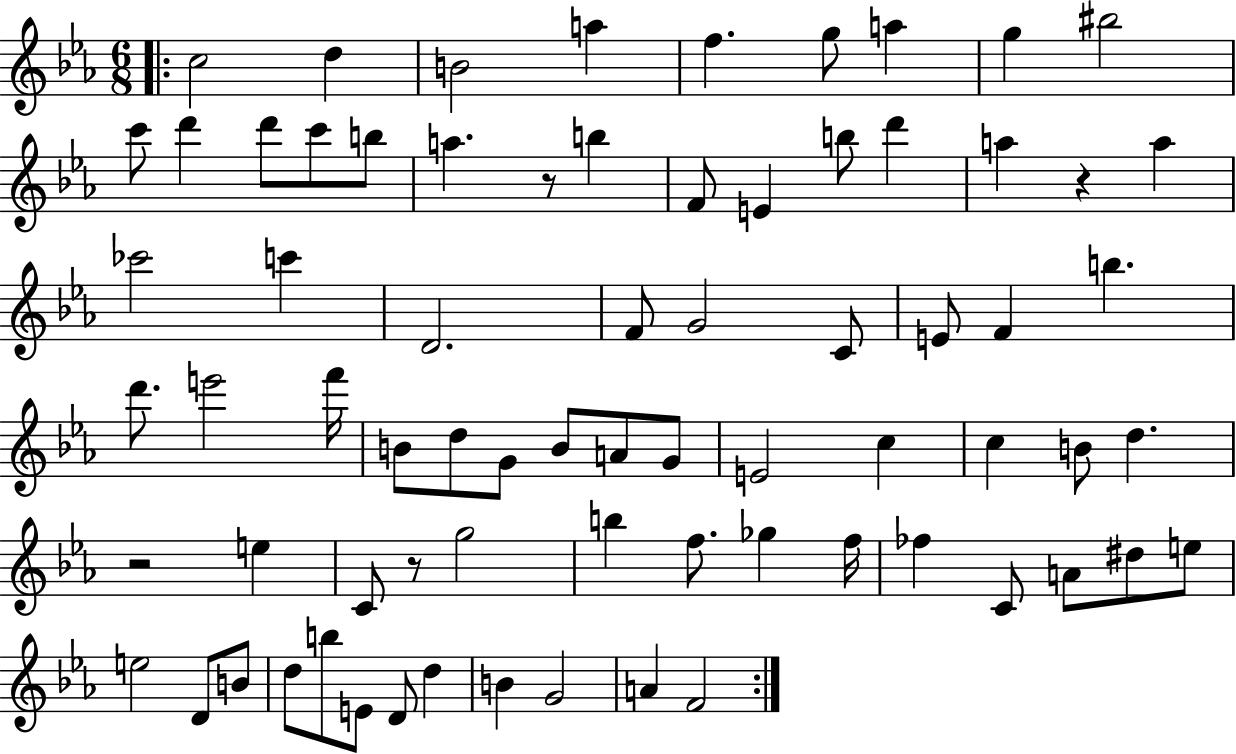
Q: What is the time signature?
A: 6/8